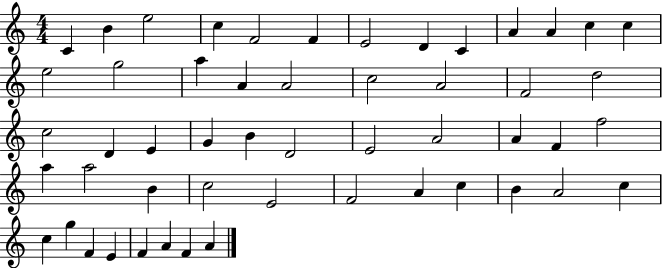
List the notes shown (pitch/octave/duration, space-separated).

C4/q B4/q E5/h C5/q F4/h F4/q E4/h D4/q C4/q A4/q A4/q C5/q C5/q E5/h G5/h A5/q A4/q A4/h C5/h A4/h F4/h D5/h C5/h D4/q E4/q G4/q B4/q D4/h E4/h A4/h A4/q F4/q F5/h A5/q A5/h B4/q C5/h E4/h F4/h A4/q C5/q B4/q A4/h C5/q C5/q G5/q F4/q E4/q F4/q A4/q F4/q A4/q